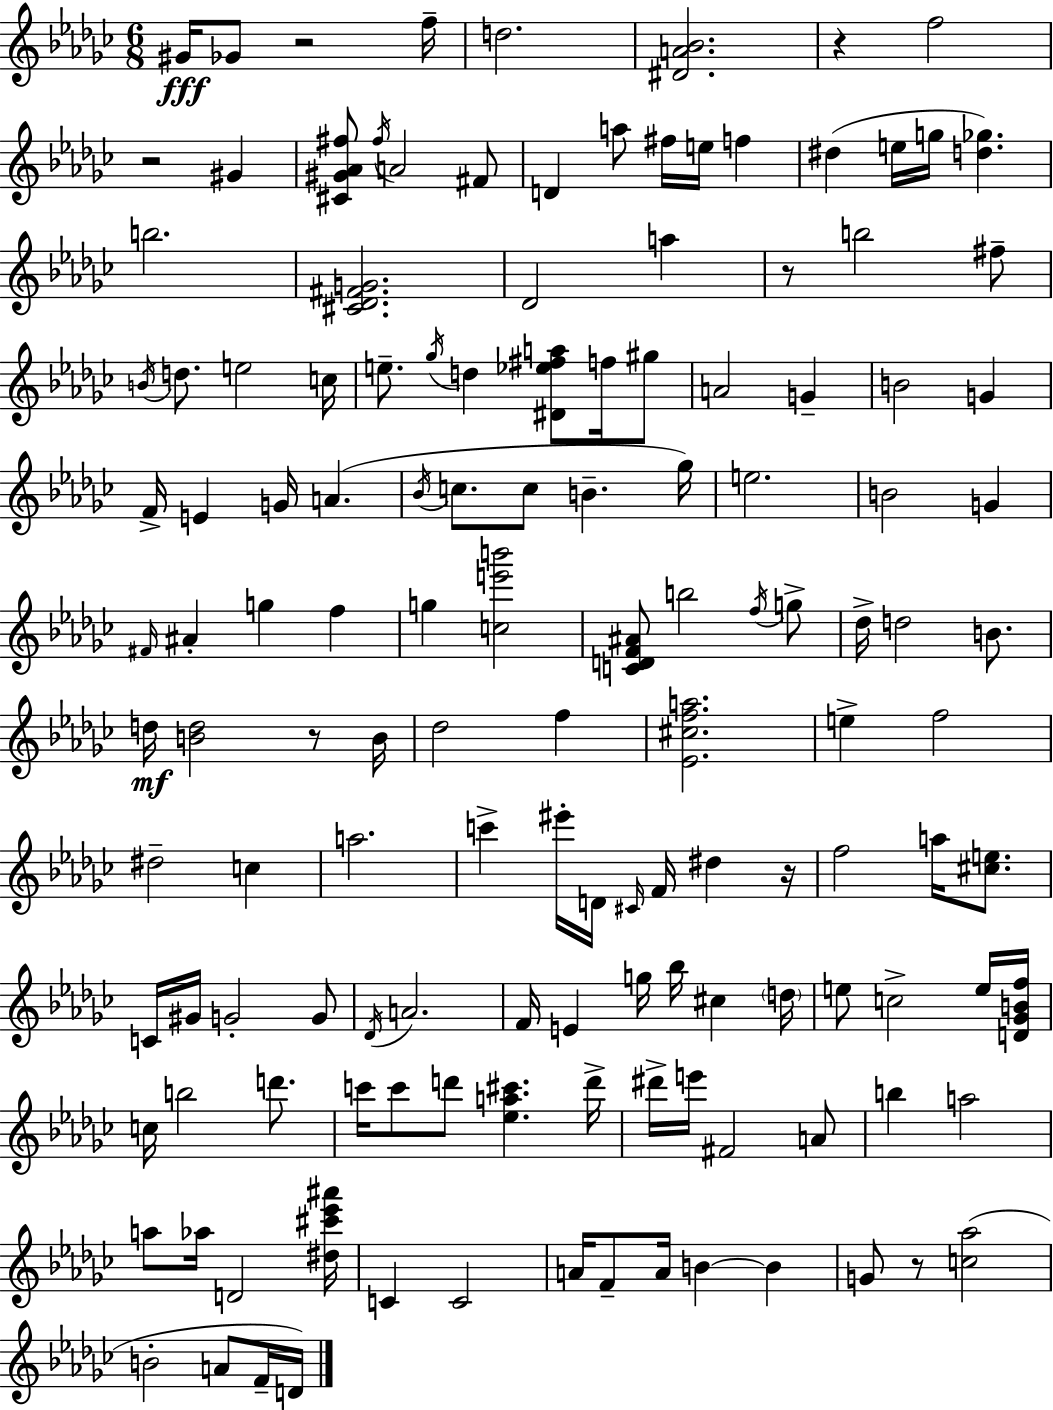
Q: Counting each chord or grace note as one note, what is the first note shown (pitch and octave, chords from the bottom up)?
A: G#4